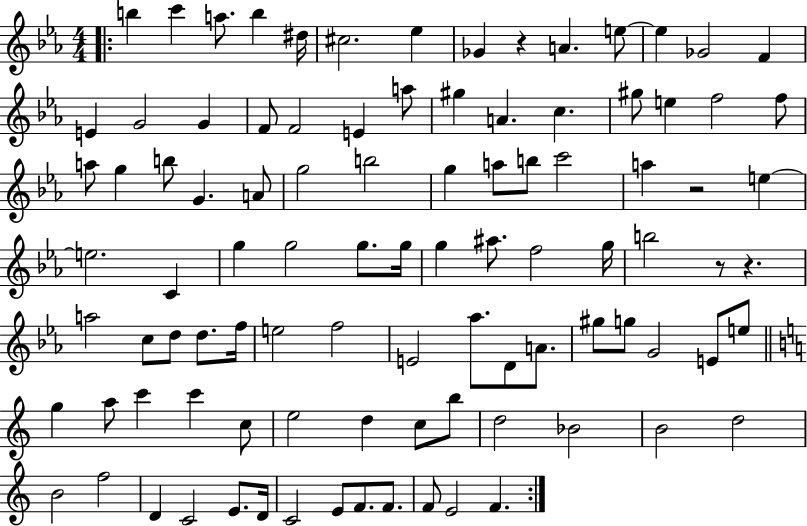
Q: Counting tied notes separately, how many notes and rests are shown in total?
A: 97